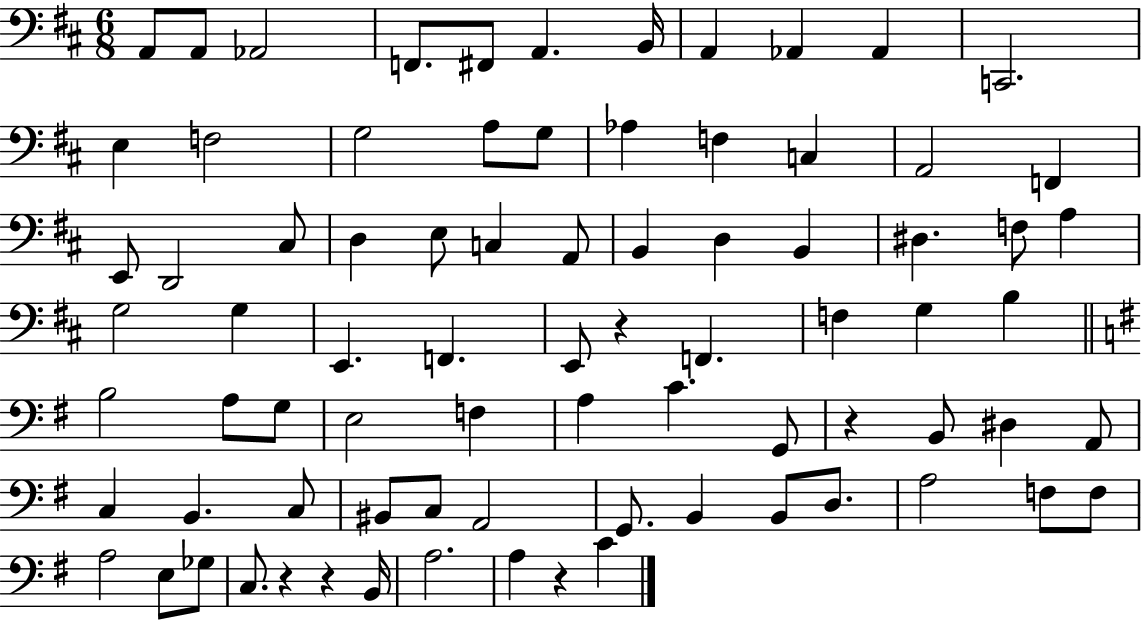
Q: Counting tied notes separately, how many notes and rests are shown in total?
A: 80